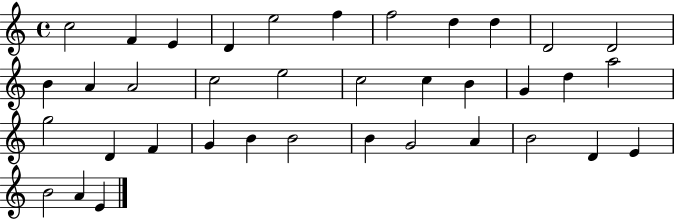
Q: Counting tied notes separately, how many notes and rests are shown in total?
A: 37